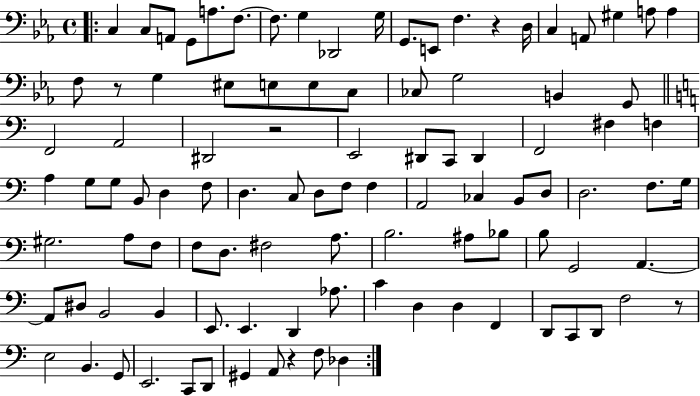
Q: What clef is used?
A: bass